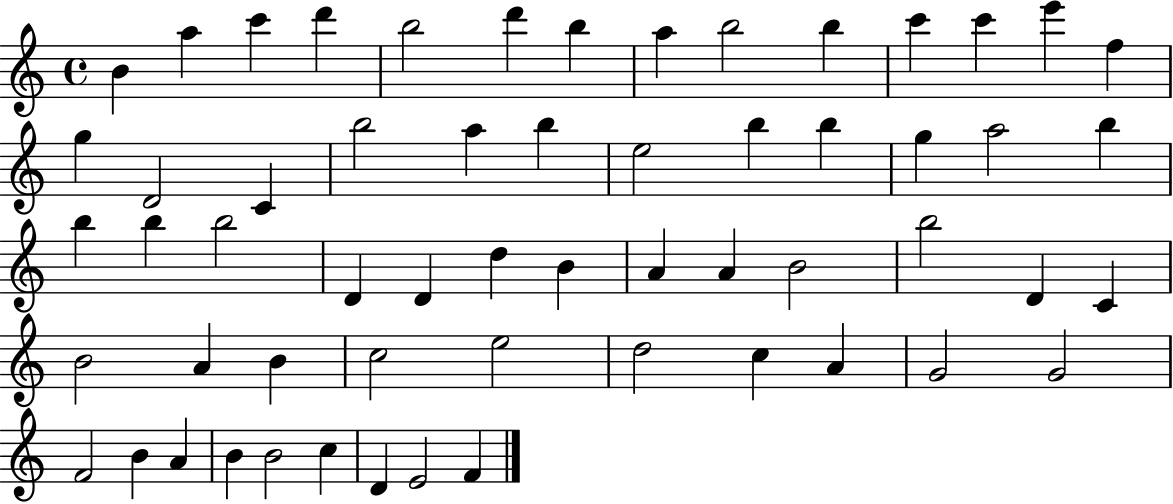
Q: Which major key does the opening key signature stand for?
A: C major